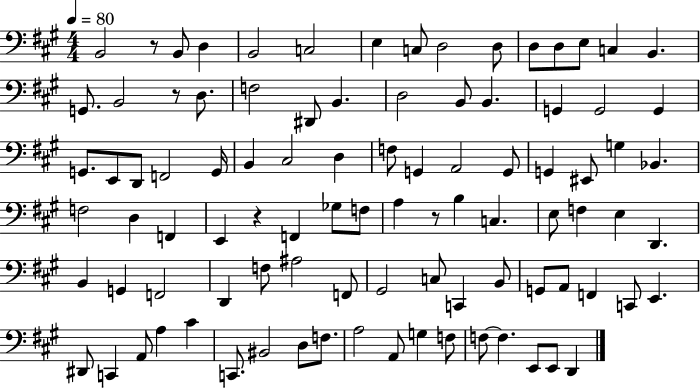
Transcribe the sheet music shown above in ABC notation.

X:1
T:
M:4/4
L:1/8
Q:1/4=80
K:A clef=bass
B,,4 z B,, D,2 | B,,4 =C,4 | E,2 =C, D,4 D, | D, D, E, =C,2 B,,3 |
=G,,3/2 B,,4 z D,3/2 | =F,4 ^D,, B,,3 | D,4 B,, B,,3 | =G,,2 =G,,4 =G,,2 |
=G,,3/2 E,, D,, =F,,4 =G,,/2 | B,,2 C,4 D,2 | =F, =G,,2 A,,4 =G,, | =G,,2 ^E,, =G,2 _B,,3 |
=F,4 D,2 =F,,2 | E,,2 z2 =F,,2 _G, =F, | A,2 z B,2 =C,3 | E, =F,2 E,2 D,,3 |
B,,2 =G,,2 =F,,4 | D,,2 =F, ^A,4 =F,, | G,,4 =C, =C,,2 B,, | =G,, A,, =F,,2 =C,, E,,3 |
^D,, =C,,2 A,, A,2 ^C2 | =C,,3/2 ^B,,4 D, =F,3/2 | A,4 A,, =G,2 =F, | =F,- =F,3 E,, E,, D,,2 |]